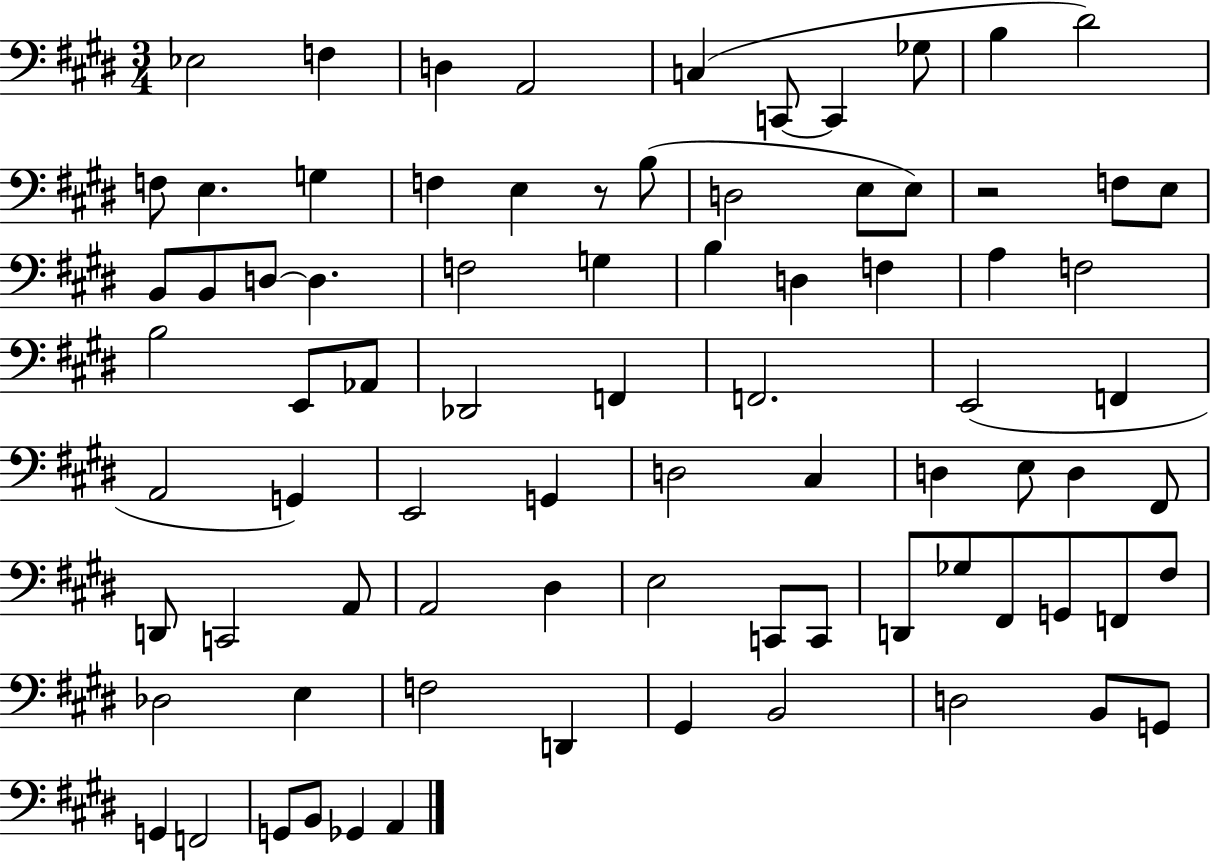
Eb3/h F3/q D3/q A2/h C3/q C2/e C2/q Gb3/e B3/q D#4/h F3/e E3/q. G3/q F3/q E3/q R/e B3/e D3/h E3/e E3/e R/h F3/e E3/e B2/e B2/e D3/e D3/q. F3/h G3/q B3/q D3/q F3/q A3/q F3/h B3/h E2/e Ab2/e Db2/h F2/q F2/h. E2/h F2/q A2/h G2/q E2/h G2/q D3/h C#3/q D3/q E3/e D3/q F#2/e D2/e C2/h A2/e A2/h D#3/q E3/h C2/e C2/e D2/e Gb3/e F#2/e G2/e F2/e F#3/e Db3/h E3/q F3/h D2/q G#2/q B2/h D3/h B2/e G2/e G2/q F2/h G2/e B2/e Gb2/q A2/q